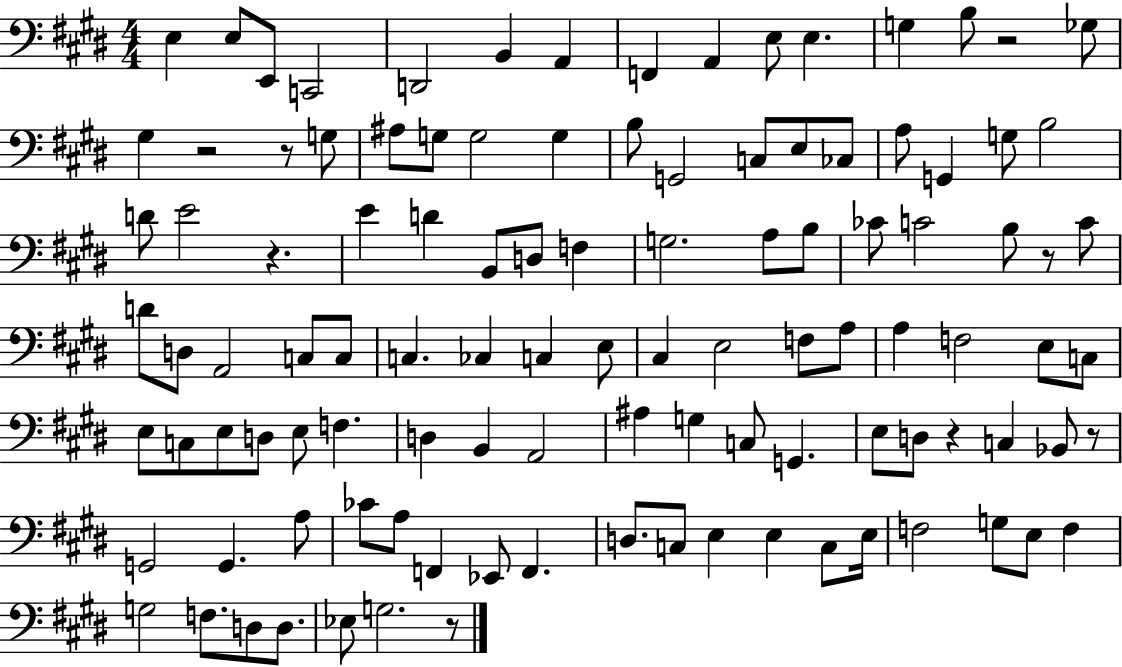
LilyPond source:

{
  \clef bass
  \numericTimeSignature
  \time 4/4
  \key e \major
  e4 e8 e,8 c,2 | d,2 b,4 a,4 | f,4 a,4 e8 e4. | g4 b8 r2 ges8 | \break gis4 r2 r8 g8 | ais8 g8 g2 g4 | b8 g,2 c8 e8 ces8 | a8 g,4 g8 b2 | \break d'8 e'2 r4. | e'4 d'4 b,8 d8 f4 | g2. a8 b8 | ces'8 c'2 b8 r8 c'8 | \break d'8 d8 a,2 c8 c8 | c4. ces4 c4 e8 | cis4 e2 f8 a8 | a4 f2 e8 c8 | \break e8 c8 e8 d8 e8 f4. | d4 b,4 a,2 | ais4 g4 c8 g,4. | e8 d8 r4 c4 bes,8 r8 | \break g,2 g,4. a8 | ces'8 a8 f,4 ees,8 f,4. | d8. c8 e4 e4 c8 e16 | f2 g8 e8 f4 | \break g2 f8. d8 d8. | ees8 g2. r8 | \bar "|."
}